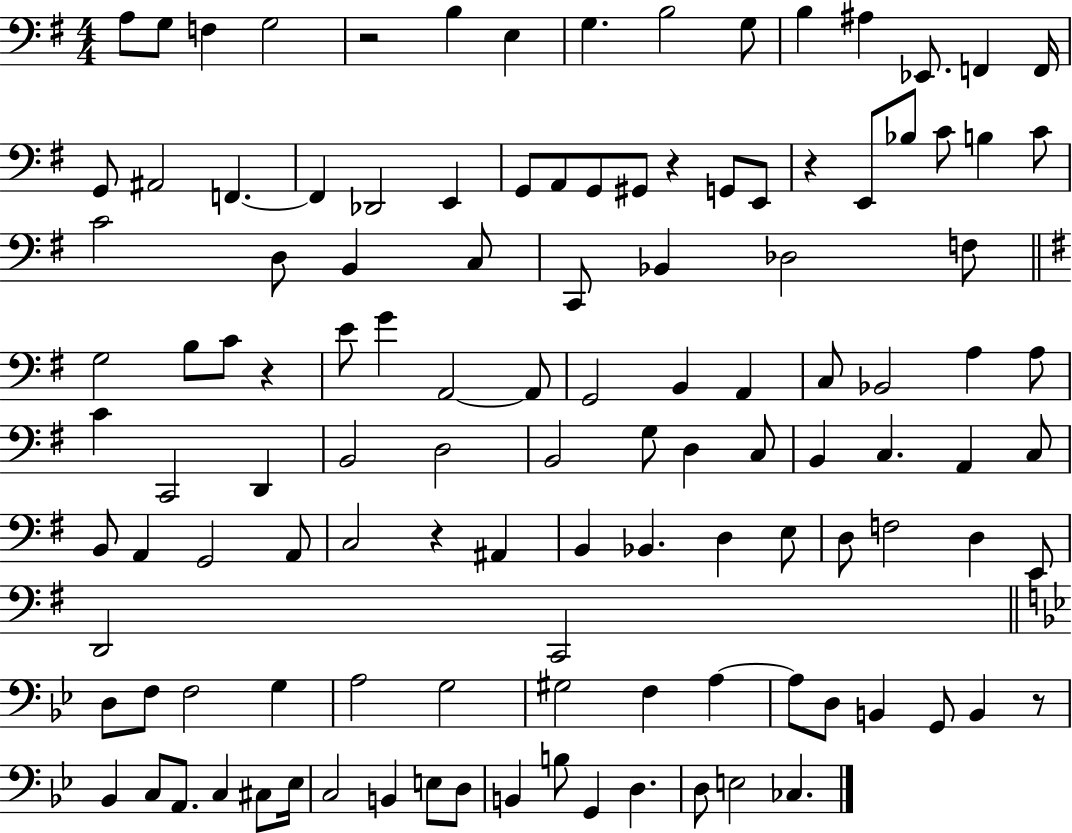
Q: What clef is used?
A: bass